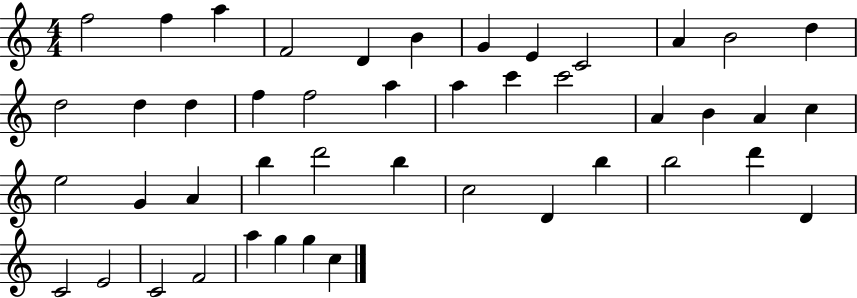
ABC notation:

X:1
T:
M:4/4
L:1/8
K:C
f4 f2 a2 | F4 D2 B2 | G2 E2 C4 | A2 B4 d2 |
d4 d2 d2 | f2 f4 a2 | a2 c'2 c'4 | A2 B2 A2 c2 |
e4 G2 A2 | b2 d'4 b2 | c4 D2 b2 | b4 d'2 D2 |
C4 E4 | C4 F4 | a2 g2 g2 c2 |]